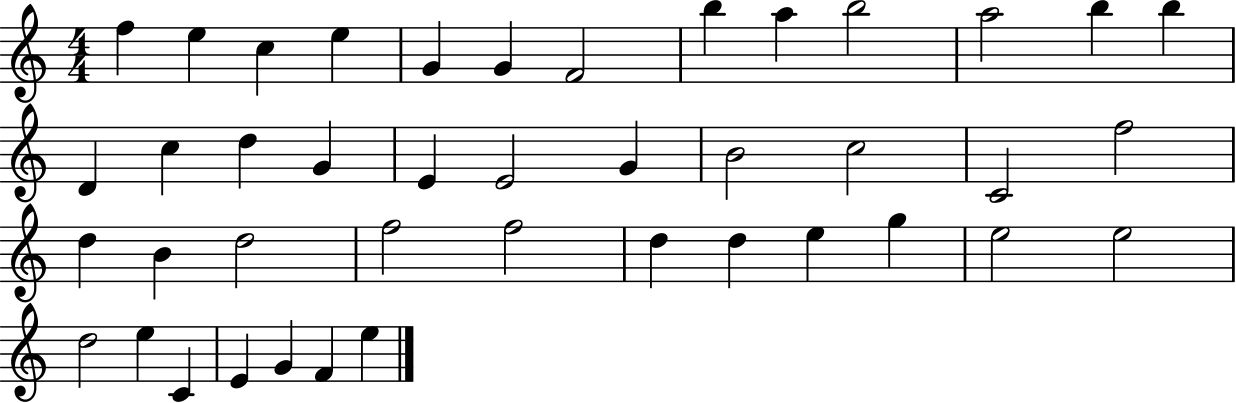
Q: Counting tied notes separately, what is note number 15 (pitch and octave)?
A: C5